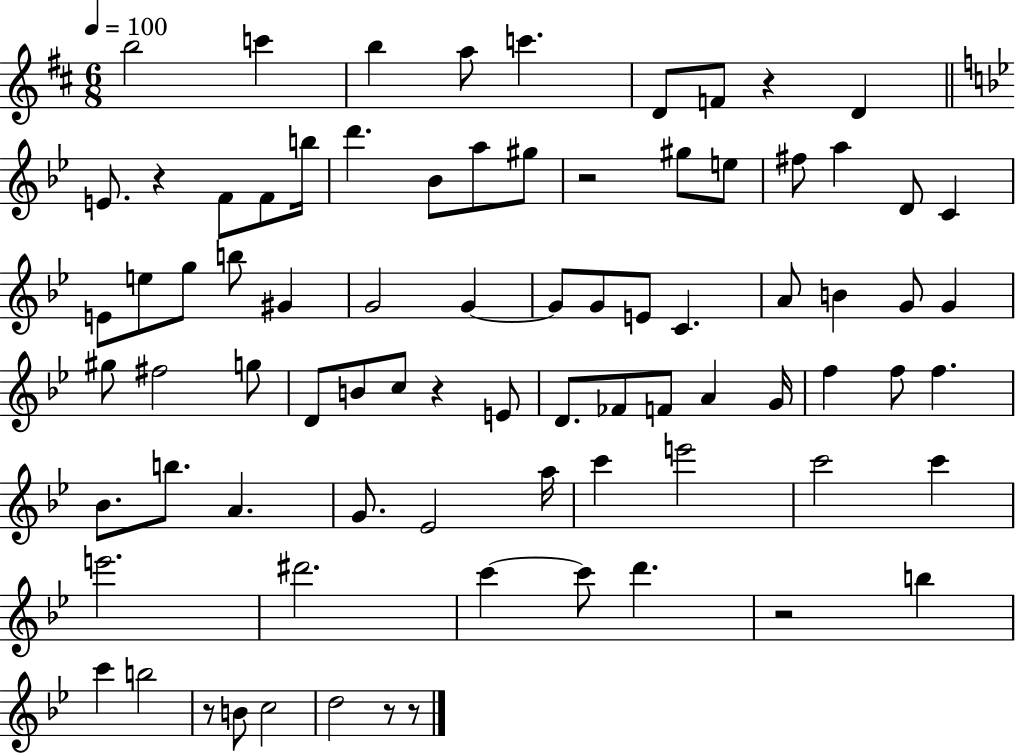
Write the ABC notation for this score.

X:1
T:
M:6/8
L:1/8
Q:1/4=100
K:D
b4 =c'2 | b2 a =c'3 | D =F z2 D2 ||
K:Gm
=E3/2 z2 F F =b/2 | d'3 B a ^g | z4 ^g =e | ^f a2 D C2 |
=E =e g =b ^G2 | G4 G2- | G G =E C3 | A =B2 G G2 |
^g ^f4 =g | D =B c z2 =E | D3/2 _F =F A2 G/2 | f2 f f3 |
B3/2 =b3/2 A3 | G3/2 E4 a/2 | c'2 =e'4 | c'4 c'2 |
=e'6 | ^d'6 | c'2- c' d'3 | z4 =b2 |
c'2 =b4 | z =B c4 | d4 z z |]